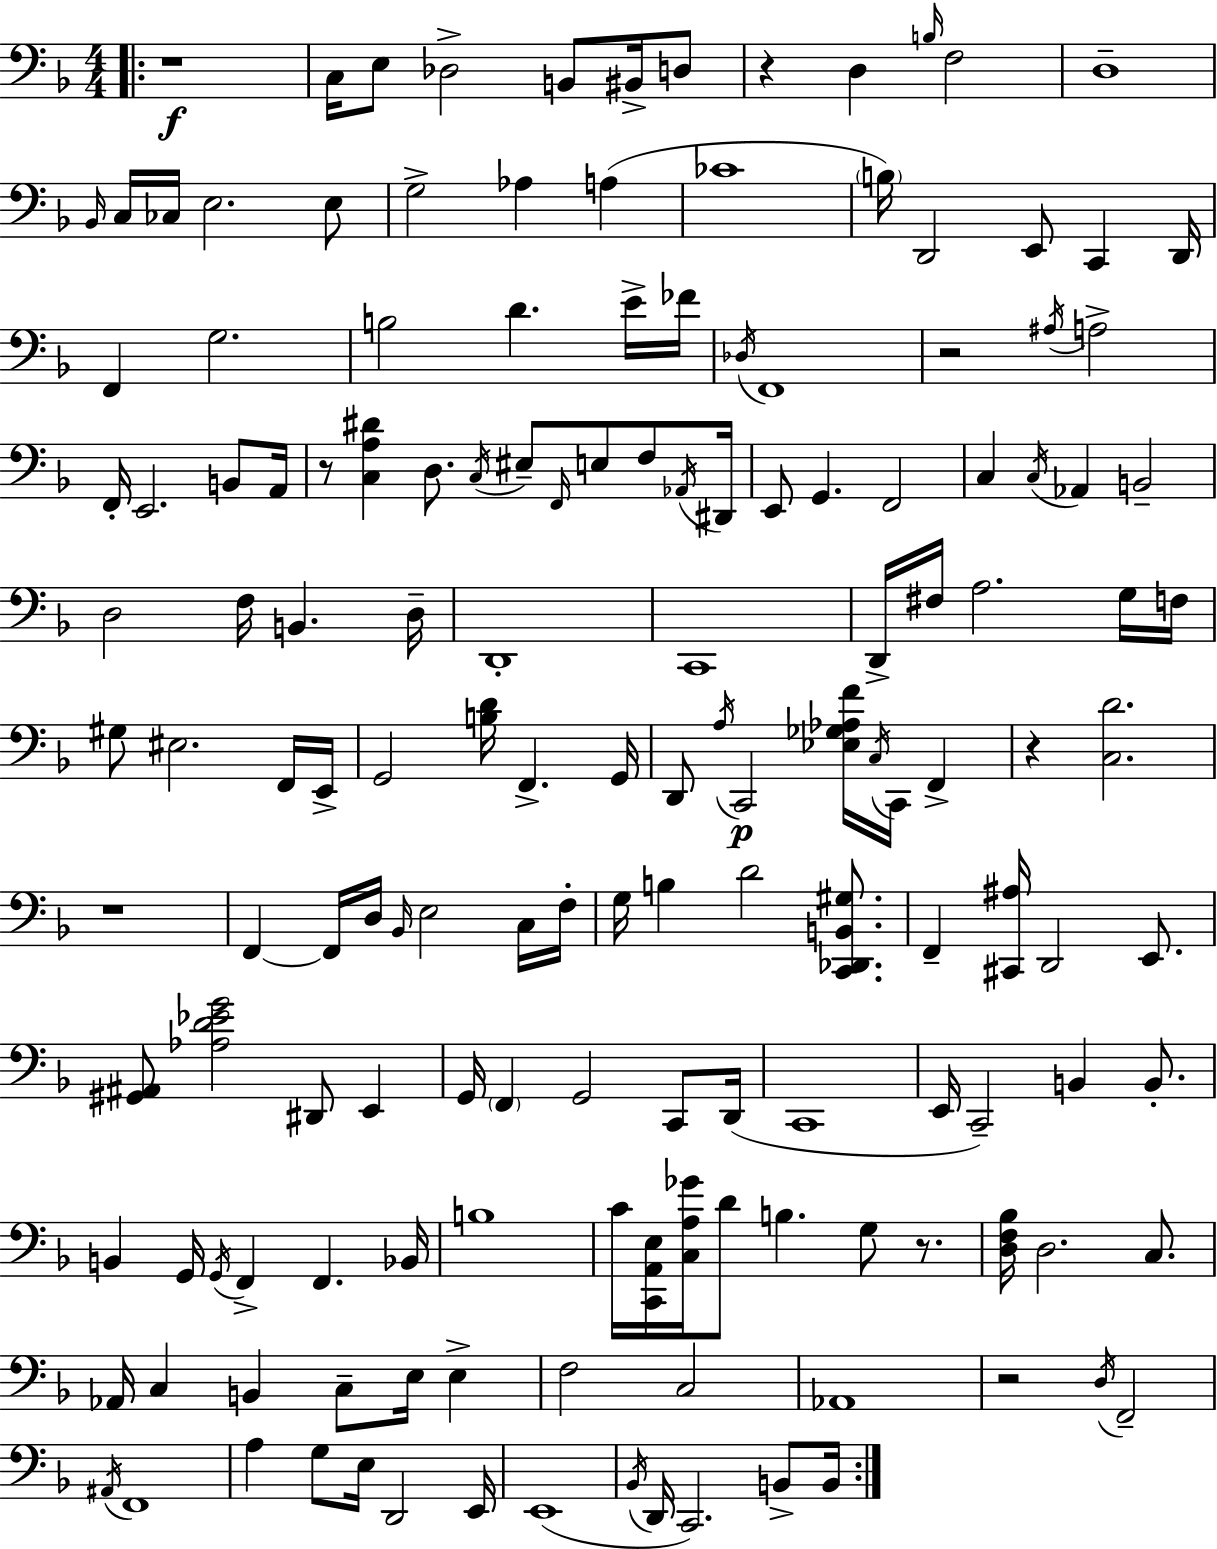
{
  \clef bass
  \numericTimeSignature
  \time 4/4
  \key d \minor
  \repeat volta 2 { \bar ".|:" r1\f | c16 e8 des2-> b,8 bis,16-> d8 | r4 d4 \grace { b16 } f2 | d1-- | \break \grace { bes,16 } c16 ces16 e2. e8 | g2-> aes4 a4( | ces'1 | \parenthesize b16) d,2 e,8 c,4 d,16 | \break f,4 g2. | b2 d'4. e'16-> fes'16 | \acciaccatura { des16 } f,1 | r2 \acciaccatura { ais16 } a2-> | \break f,16-. e,2. b,8 a,16 | r8 <c a dis'>4 d8. \acciaccatura { c16 } eis8-- \grace { f,16 } e8 f8 \acciaccatura { aes,16 } dis,16 | e,8 g,4. f,2 | c4 \acciaccatura { c16 } aes,4 b,2-- | \break d2 f16 b,4. d16-- | d,1-. | c,1 | d,16-> fis16 a2. g16 f16 | \break gis8 eis2. f,16 e,16-> | g,2 <b d'>16 f,4.-> g,16 | d,8 \acciaccatura { a16 } c,2\p <ees ges aes f'>16 \acciaccatura { c16 } c,16 f,4-> | r4 <c d'>2. | \break r1 | f,4~ f,16 d16 \grace { bes,16 } e2 c16 f16-. | g16 b4 d'2 <c, des, b, gis>8. | f,4-- <cis, ais>16 d,2 e,8. | \break <gis, ais,>8 <aes d' ees' g'>2 dis,8 e,4 | g,16 \parenthesize f,4 g,2 c,8 d,16( | c,1 | e,16 c,2--) b,4 b,8.-. | \break b,4 g,16 \acciaccatura { g,16 } f,4-> f,4. bes,16 | b1 | c'16 <c, a, e>16 <c a ges'>16 d'8 b4. g8 r8. | <d f bes>16 d2. c8. | \break aes,16 c4 b,4 c8-- e16 e4-> | f2 c2 | aes,1 | r2 \acciaccatura { d16 } f,2-- | \break \acciaccatura { ais,16 } f,1 | a4 g8 e16 d,2 e,16 | e,1( | \acciaccatura { bes,16 } d,16 c,2.) b,8-> b,16 | \break }
}